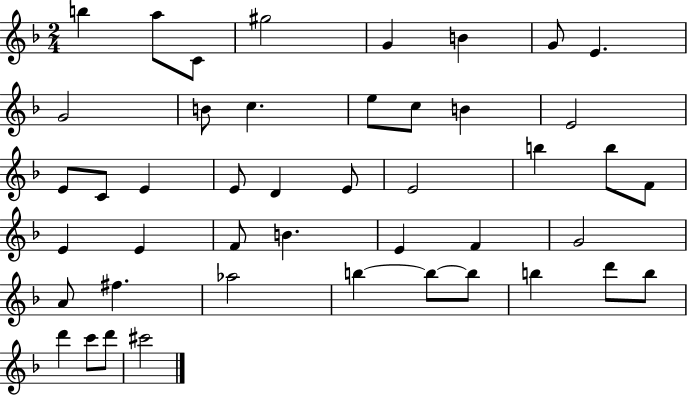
X:1
T:
M:2/4
L:1/8
K:F
=b2 a C | ^g4 | G2 =B2 | G E3 |
G4 | =B c3 | e c =B2 | E4 |
E C E2 | E D2 E | E4 | =b2 =b F |
E2 E2 | F =B3 | E2 F2 | G4 |
A ^f3 | _a4 | =b2- =b- =b | =b2 d' =b |
d'2 c' d' | ^c'4 |]